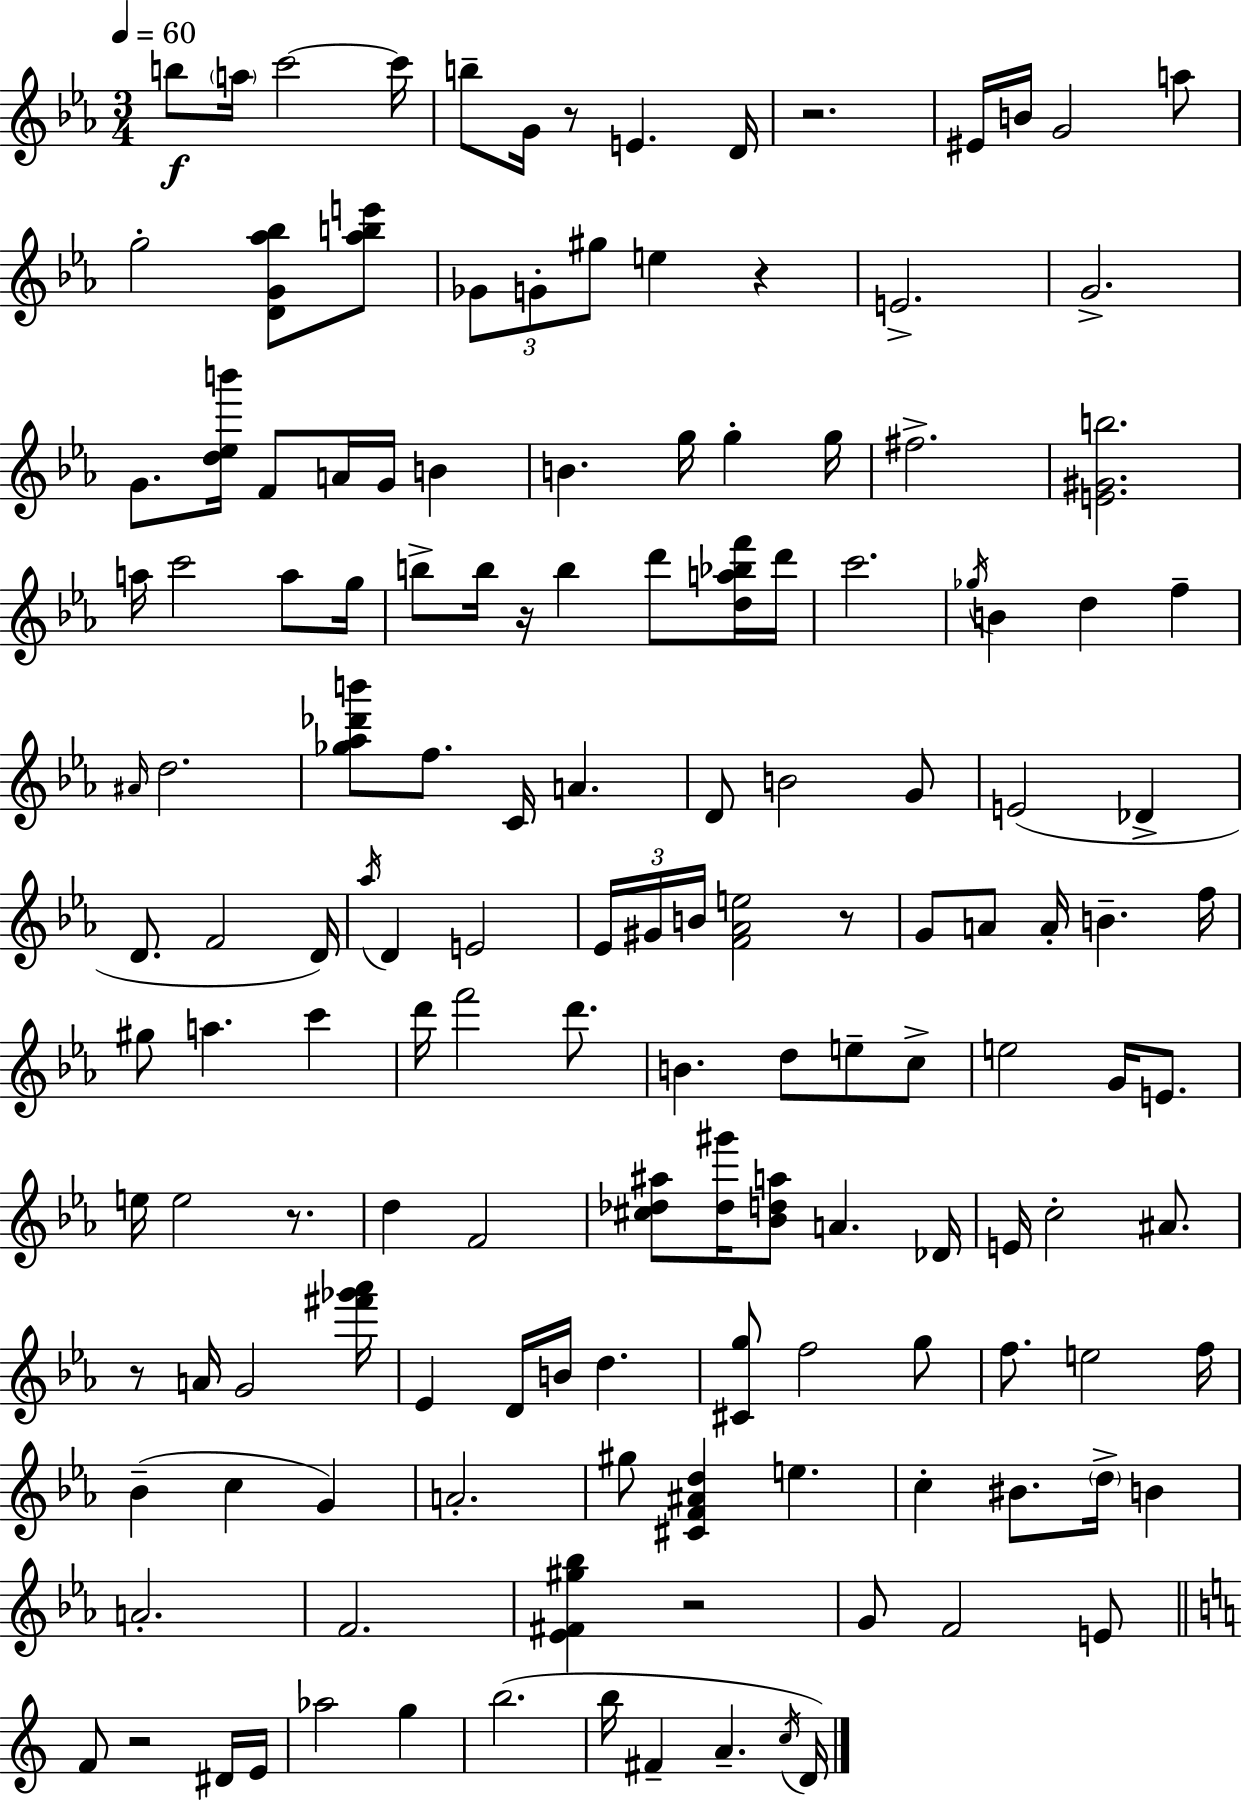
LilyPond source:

{
  \clef treble
  \numericTimeSignature
  \time 3/4
  \key ees \major
  \tempo 4 = 60
  b''8\f \parenthesize a''16 c'''2~ c'''16 | b''8-- g'16 r8 e'4. d'16 | r2. | eis'16 b'16 g'2 a''8 | \break g''2-. <d' g' aes'' bes''>8 <aes'' b'' e'''>8 | \tuplet 3/2 { ges'8 g'8-. gis''8 } e''4 r4 | e'2.-> | g'2.-> | \break g'8. <d'' ees'' b'''>16 f'8 a'16 g'16 b'4 | b'4. g''16 g''4-. g''16 | fis''2.-> | <e' gis' b''>2. | \break a''16 c'''2 a''8 g''16 | b''8-> b''16 r16 b''4 d'''8 <d'' a'' bes'' f'''>16 d'''16 | c'''2. | \acciaccatura { ges''16 } b'4 d''4 f''4-- | \break \grace { ais'16 } d''2. | <ges'' aes'' des''' b'''>8 f''8. c'16 a'4. | d'8 b'2 g'8 | e'2( des'4-> | \break d'8. f'2 d'16) | \acciaccatura { aes''16 } d'4 e'2 | \tuplet 3/2 { ees'16 gis'16 b'16 } <f' aes' e''>2 r8 | g'8 a'8 a'16-. b'4.-- f''16 | \break gis''8 a''4. c'''4 | d'''16 f'''2 d'''8. | b'4. d''8 e''8-- c''8-> | e''2 g'16 e'8. | \break e''16 e''2 r8. | d''4 f'2 | <cis'' des'' ais''>8 <des'' gis'''>16 <bes' d'' a''>8 a'4. des'16 | e'16 c''2-. ais'8. | \break r8 a'16 g'2 <fis''' ges''' aes'''>16 | ees'4 d'16 b'16 d''4. | <cis' g''>8 f''2 g''8 | f''8. e''2 f''16 | \break bes'4--( c''4 g'4) | a'2.-. | gis''8 <cis' f' ais' d''>4 e''4. | c''4-. bis'8. \parenthesize d''16-> b'4 | \break a'2.-. | f'2. | <ees' fis' gis'' bes''>4 r2 | g'8 f'2 e'8 | \break \bar "||" \break \key c \major f'8 r2 dis'16 e'16 | aes''2 g''4 | b''2.( | b''16 fis'4-- a'4.-- \acciaccatura { c''16 } d'16) | \break \bar "|."
}